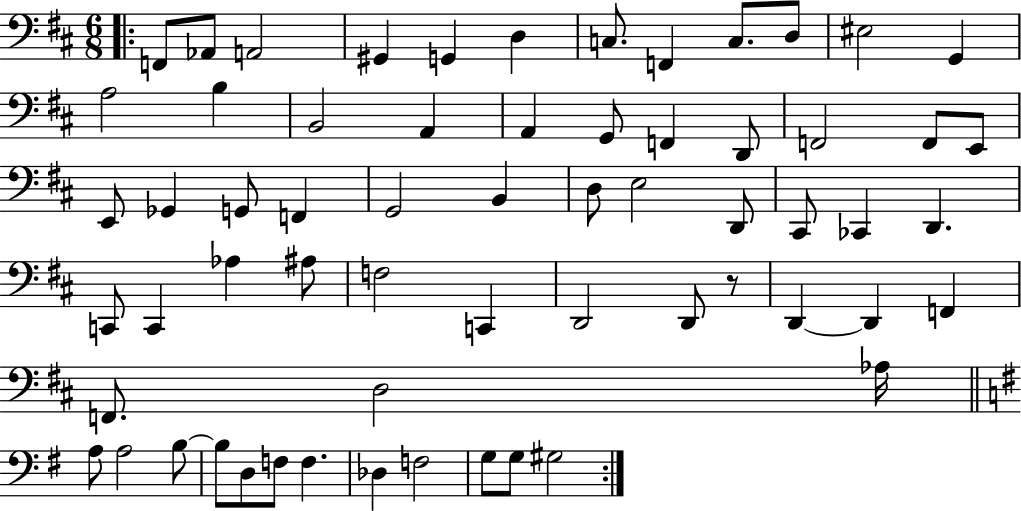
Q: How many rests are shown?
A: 1